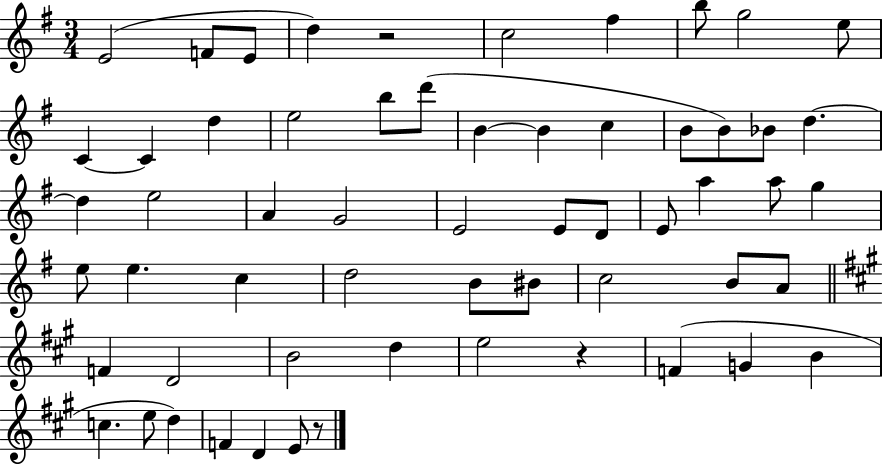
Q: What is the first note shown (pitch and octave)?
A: E4